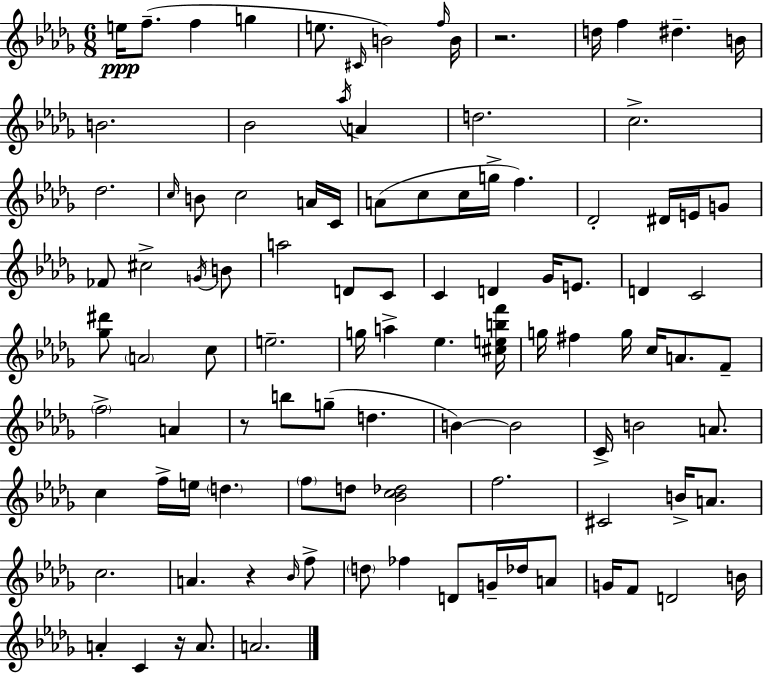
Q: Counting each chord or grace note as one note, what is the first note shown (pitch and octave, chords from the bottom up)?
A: E5